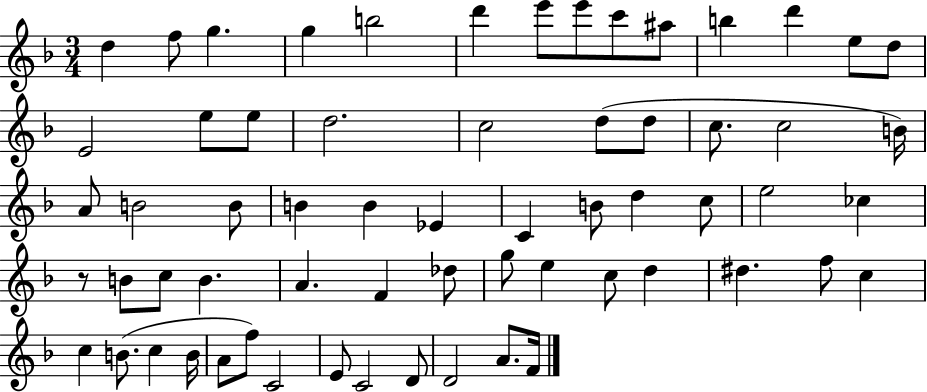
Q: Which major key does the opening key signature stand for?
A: F major